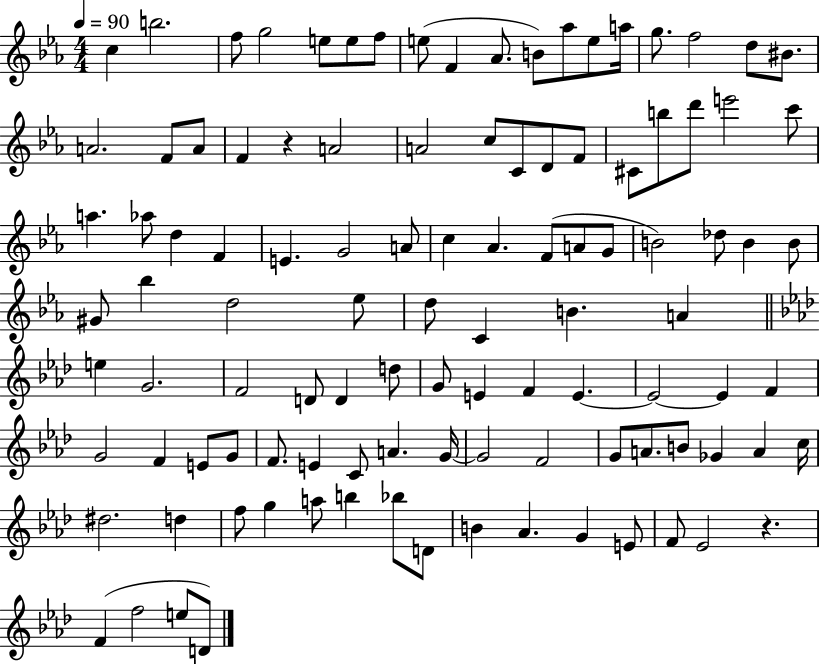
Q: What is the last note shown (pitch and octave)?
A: D4